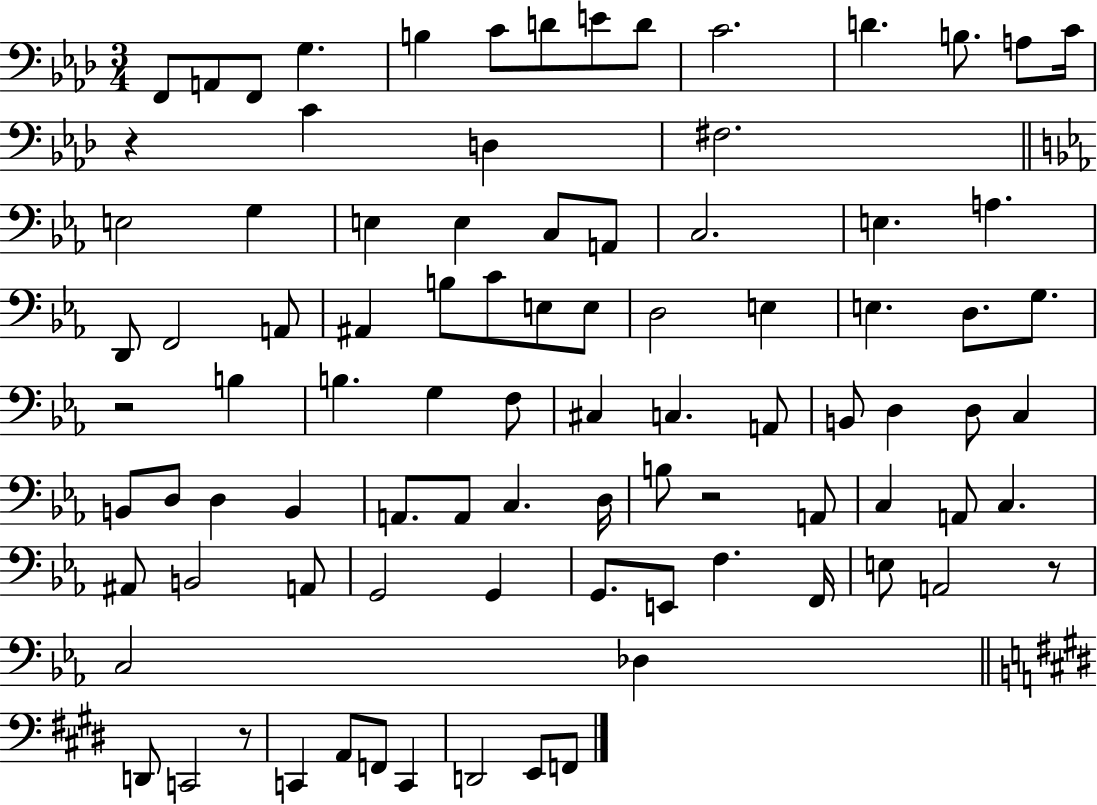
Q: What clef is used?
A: bass